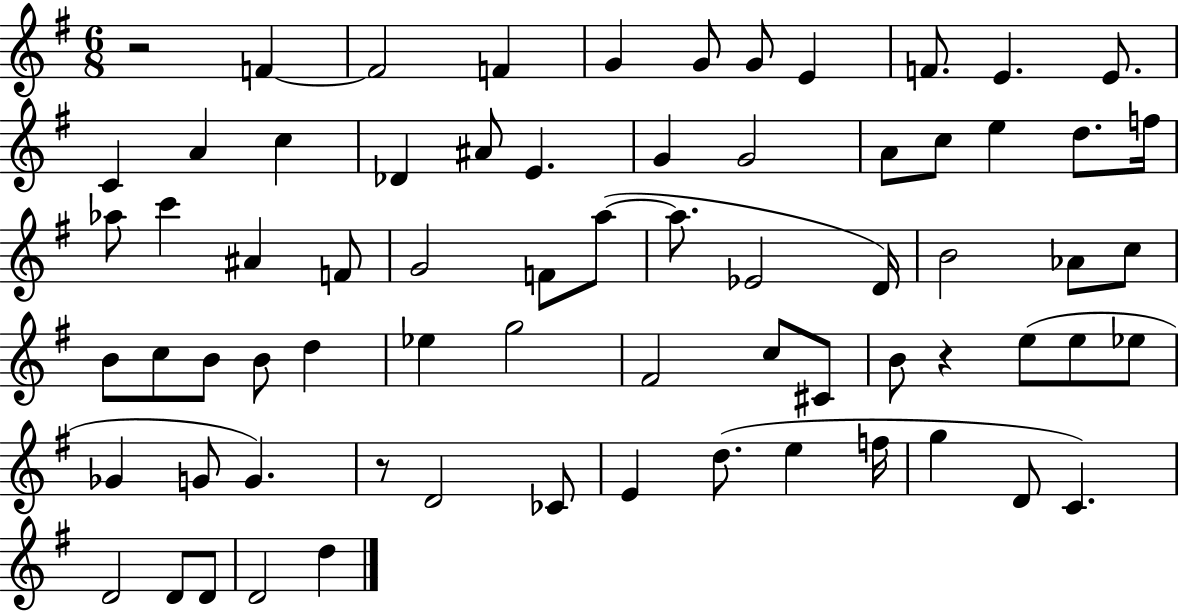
X:1
T:
M:6/8
L:1/8
K:G
z4 =F2- | =F4 =F2 | G2 G G E2 | =F3/2 E3 E3/2 |
C2 A2 c2 | _D2 ^A E3 | G2 G4 | A c e2 d3/2 =f/2 |
_a c'2 ^A2 =F | G4 =F (a- | a3/2 _E4 D/2) | B4 _A c |
B c B B d2 | _e2 g4 | F4 c ^C | B z2 (e e _e |
_G2 =G =G3) | z D4 _C | E2 (d3/2 e2 =f/2 | g2 D C3) |
D4 D D | D4 d2 |]